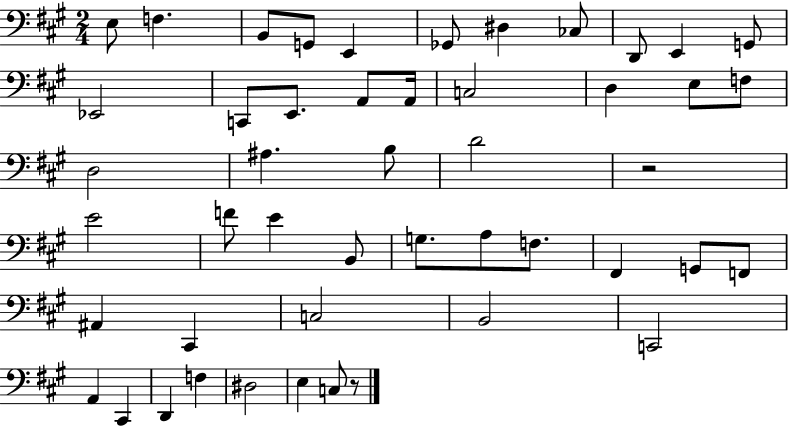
{
  \clef bass
  \numericTimeSignature
  \time 2/4
  \key a \major
  e8 f4. | b,8 g,8 e,4 | ges,8 dis4 ces8 | d,8 e,4 g,8 | \break ees,2 | c,8 e,8. a,8 a,16 | c2 | d4 e8 f8 | \break d2 | ais4. b8 | d'2 | r2 | \break e'2 | f'8 e'4 b,8 | g8. a8 f8. | fis,4 g,8 f,8 | \break ais,4 cis,4 | c2 | b,2 | c,2 | \break a,4 cis,4 | d,4 f4 | dis2 | e4 c8 r8 | \break \bar "|."
}